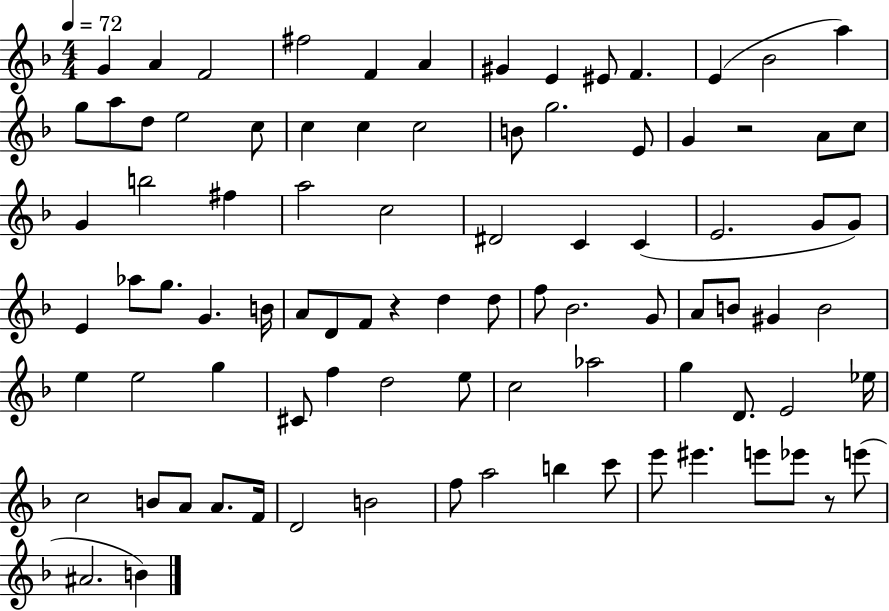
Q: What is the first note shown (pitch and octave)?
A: G4